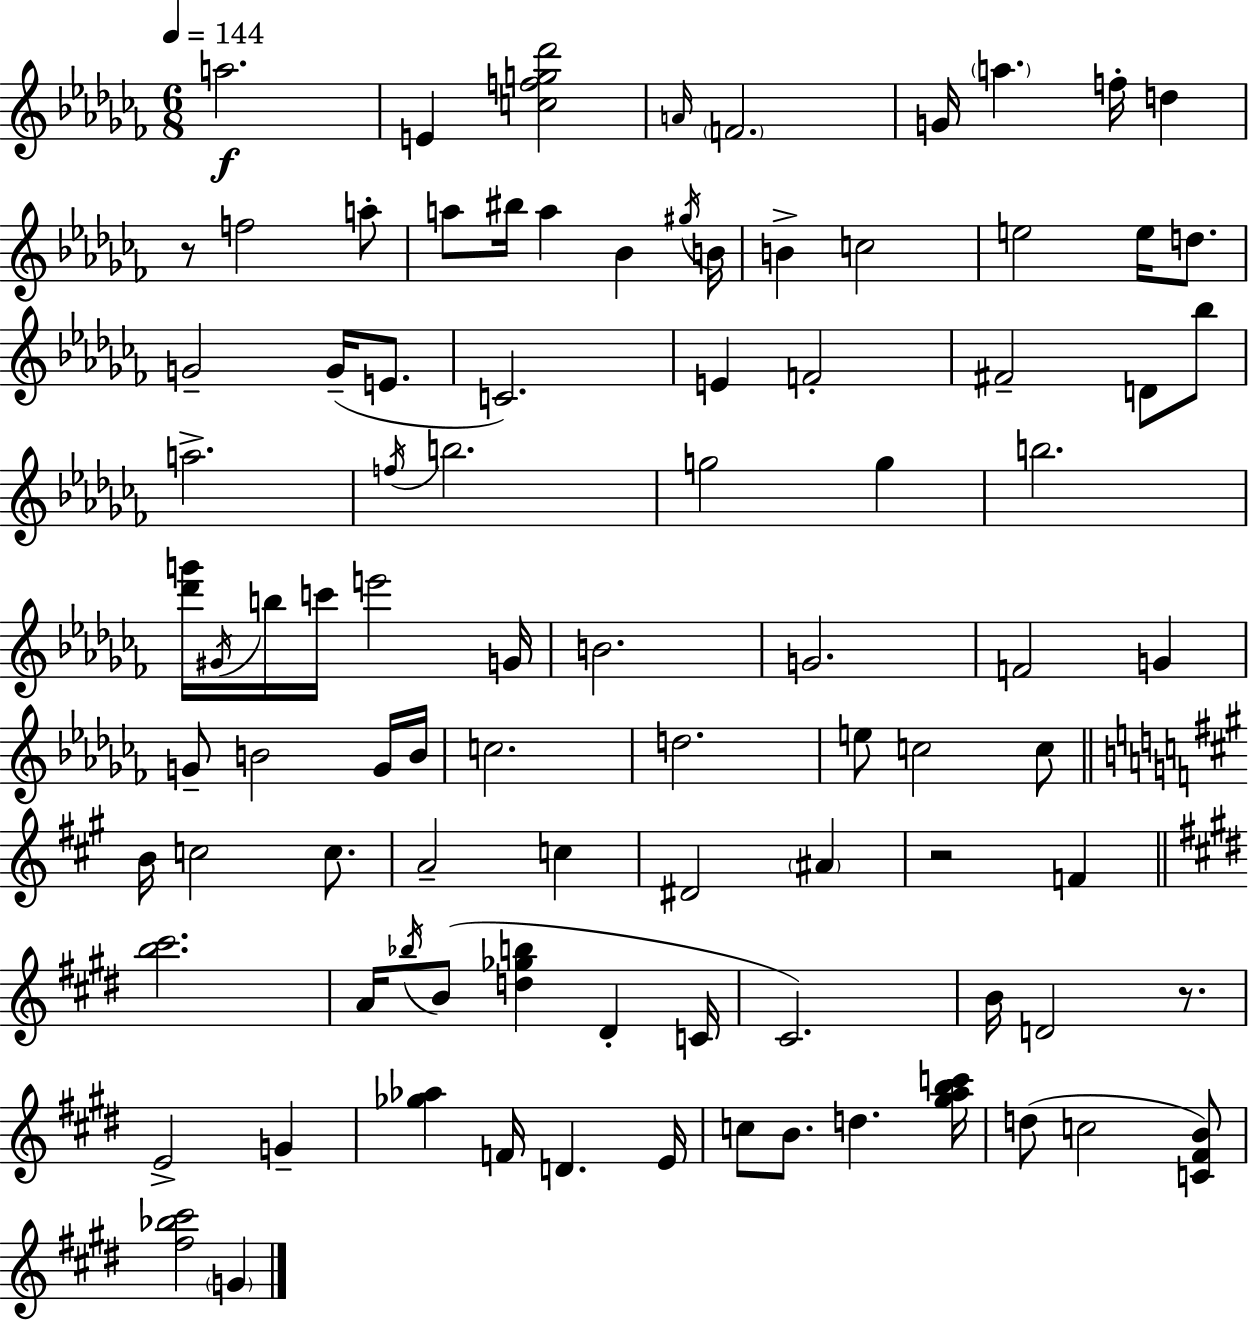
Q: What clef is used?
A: treble